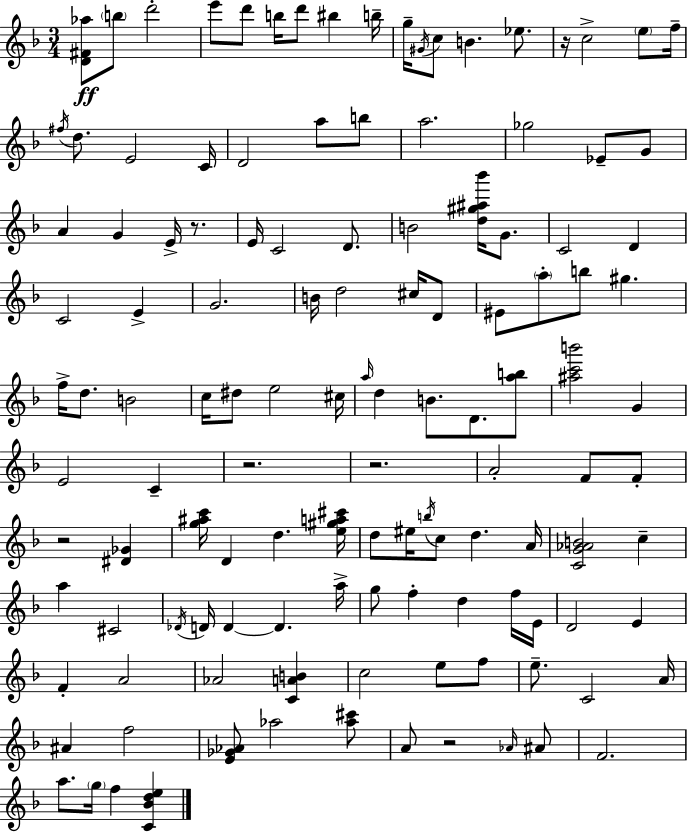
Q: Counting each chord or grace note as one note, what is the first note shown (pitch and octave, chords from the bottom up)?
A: [D4,F#4,Ab5]